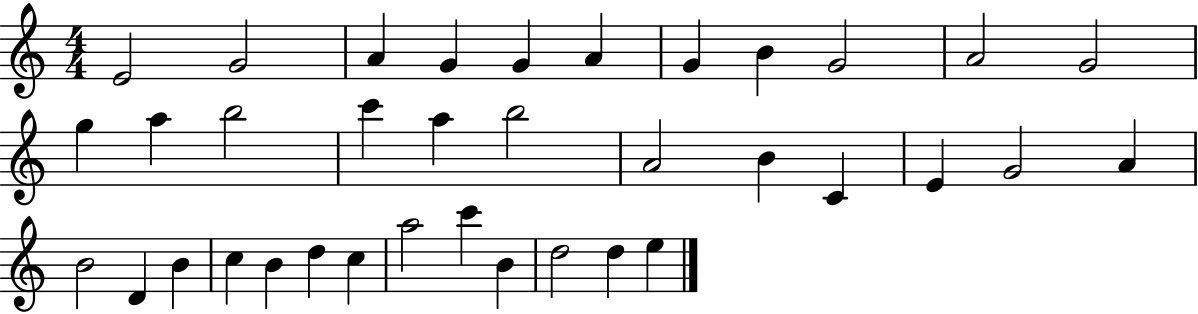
E4/h G4/h A4/q G4/q G4/q A4/q G4/q B4/q G4/h A4/h G4/h G5/q A5/q B5/h C6/q A5/q B5/h A4/h B4/q C4/q E4/q G4/h A4/q B4/h D4/q B4/q C5/q B4/q D5/q C5/q A5/h C6/q B4/q D5/h D5/q E5/q